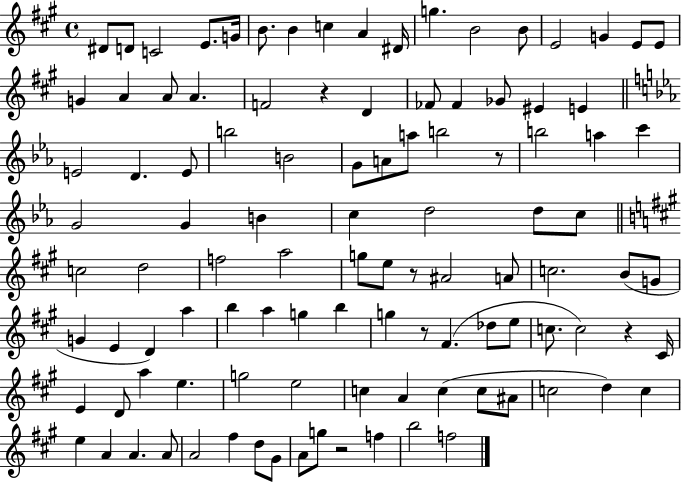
{
  \clef treble
  \time 4/4
  \defaultTimeSignature
  \key a \major
  dis'8 d'8 c'2 e'8. g'16 | b'8. b'4 c''4 a'4 dis'16 | g''4. b'2 b'8 | e'2 g'4 e'8 e'8 | \break g'4 a'4 a'8 a'4. | f'2 r4 d'4 | fes'8 fes'4 ges'8 eis'4 e'4 | \bar "||" \break \key ees \major e'2 d'4. e'8 | b''2 b'2 | g'8 a'8 a''8 b''2 r8 | b''2 a''4 c'''4 | \break g'2 g'4 b'4 | c''4 d''2 d''8 c''8 | \bar "||" \break \key a \major c''2 d''2 | f''2 a''2 | g''8 e''8 r8 ais'2 a'8 | c''2. b'8( g'8 | \break g'4 e'4 d'4) a''4 | b''4 a''4 g''4 b''4 | g''4 r8 fis'4.( des''8 e''8 | c''8. c''2) r4 cis'16 | \break e'4 d'8 a''4 e''4. | g''2 e''2 | c''4 a'4 c''4( c''8 ais'8 | c''2 d''4) c''4 | \break e''4 a'4 a'4. a'8 | a'2 fis''4 d''8 gis'8 | a'8 g''8 r2 f''4 | b''2 f''2 | \break \bar "|."
}